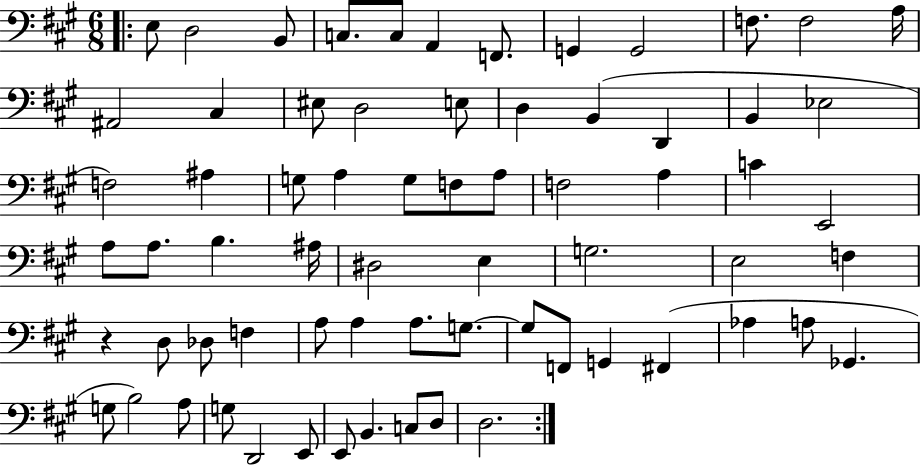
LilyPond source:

{
  \clef bass
  \numericTimeSignature
  \time 6/8
  \key a \major
  \repeat volta 2 { \bar ".|:" e8 d2 b,8 | c8. c8 a,4 f,8. | g,4 g,2 | f8. f2 a16 | \break ais,2 cis4 | eis8 d2 e8 | d4 b,4( d,4 | b,4 ees2 | \break f2) ais4 | g8 a4 g8 f8 a8 | f2 a4 | c'4 e,2 | \break a8 a8. b4. ais16 | dis2 e4 | g2. | e2 f4 | \break r4 d8 des8 f4 | a8 a4 a8. g8.~ | g8 f,8 g,4 fis,4( | aes4 a8 ges,4. | \break g8 b2) a8 | g8 d,2 e,8 | e,8 b,4. c8 d8 | d2. | \break }
}